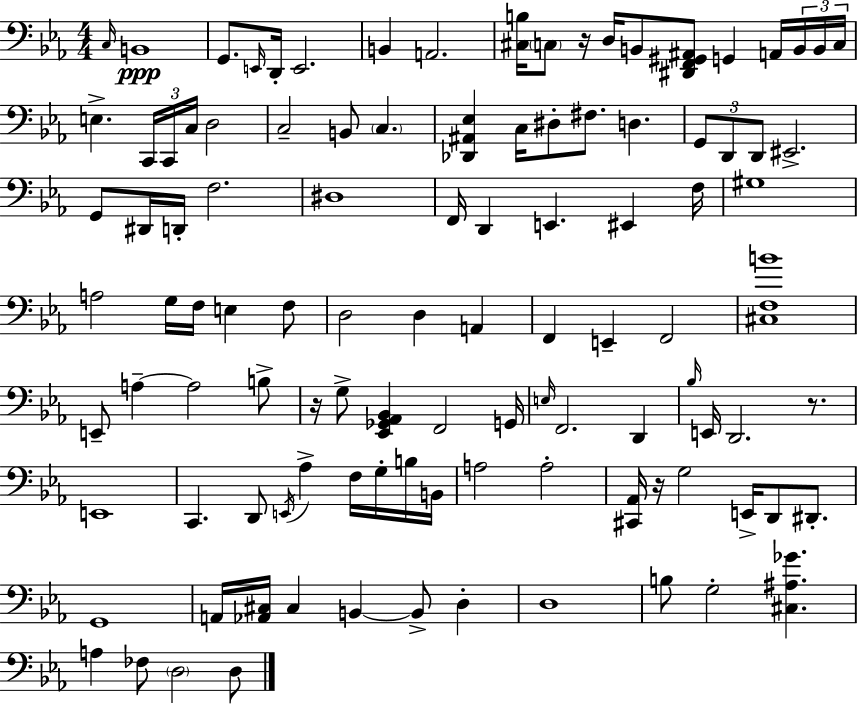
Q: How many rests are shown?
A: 4